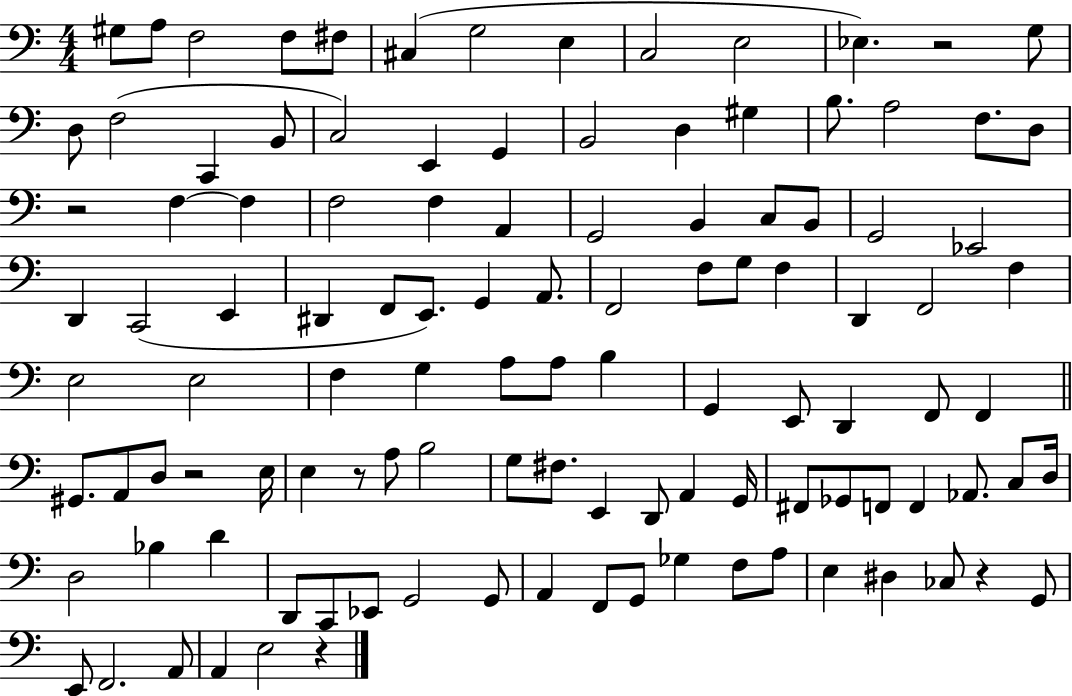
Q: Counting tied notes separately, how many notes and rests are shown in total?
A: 113